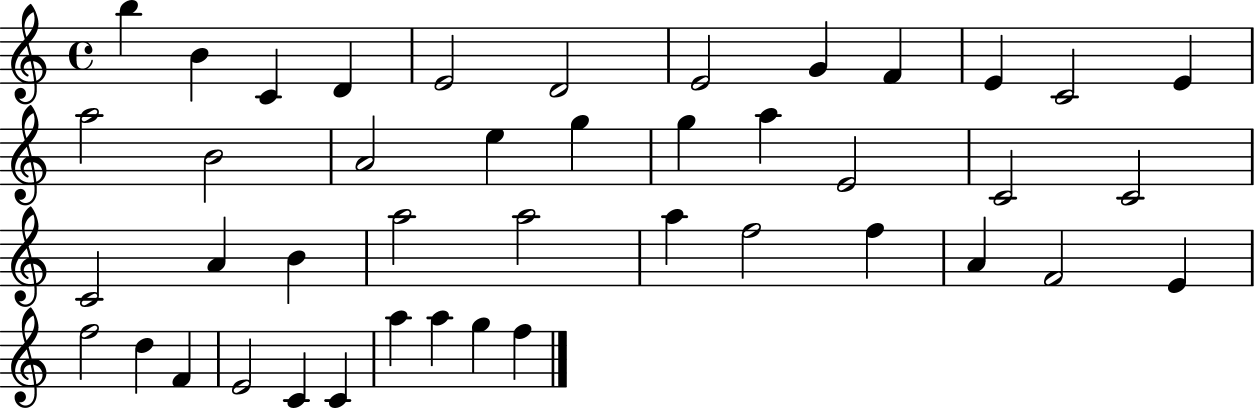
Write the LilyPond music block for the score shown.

{
  \clef treble
  \time 4/4
  \defaultTimeSignature
  \key c \major
  b''4 b'4 c'4 d'4 | e'2 d'2 | e'2 g'4 f'4 | e'4 c'2 e'4 | \break a''2 b'2 | a'2 e''4 g''4 | g''4 a''4 e'2 | c'2 c'2 | \break c'2 a'4 b'4 | a''2 a''2 | a''4 f''2 f''4 | a'4 f'2 e'4 | \break f''2 d''4 f'4 | e'2 c'4 c'4 | a''4 a''4 g''4 f''4 | \bar "|."
}